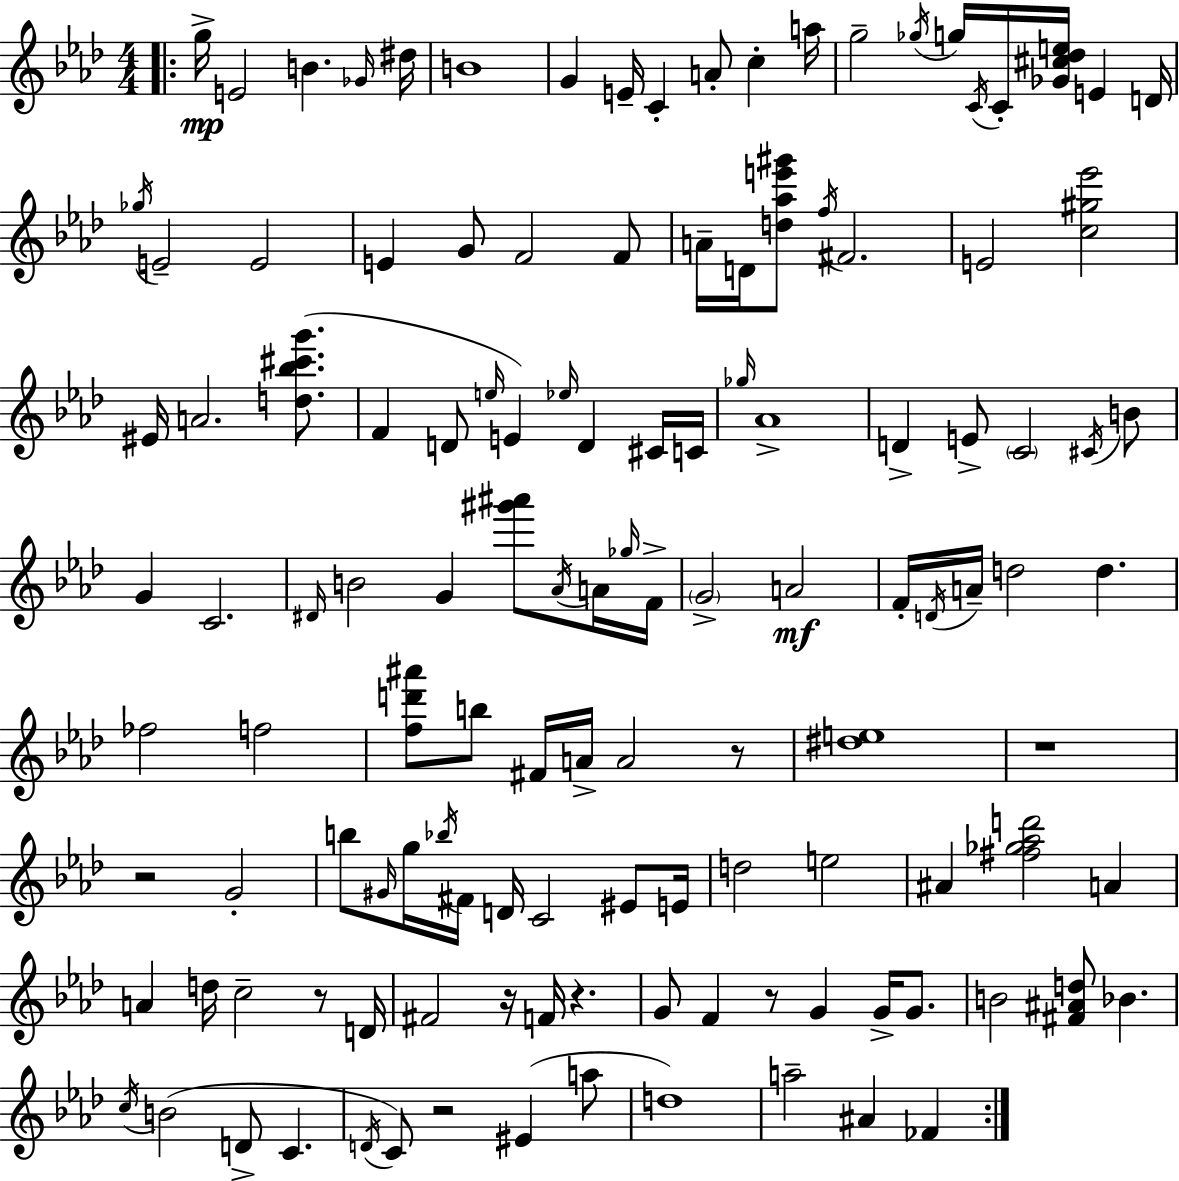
X:1
T:
M:4/4
L:1/8
K:Ab
|: !mp!!accent!g/2 =E4 =B3 {_G/2} ^d/2 | =B8 | G2 !tenuto!=E/2 .C2 .=A .c2 =a/2 | !tenuto!g4 {/_g/2} =g/2 {/C/2} .C/2 [_G^cd=e]/2 =E2 =D/2 |
{/_g/2} !tenuto!=E4 =E4 | =E2 G F4 F | !tenuto!=A/2 =D/2 [=d_a=e'^g'] {/f/2} ^F6 | =E4 [c^g_e']4 |
^E/2 =A6 ([=db^c'g']3/2 | F2 =D {=e/2} =E2) {_e/2} =D2 ^C/2 =C/2 | {_g/2} !accent!A8 | !accent!=D2 !accent!=E C4 {/^C/2} =B |
G2 C6 | {^D/2} =B4 G2 [^g'^a'] {/_A/2} =A/2 {_g/2} !accent!F/2 | !accent!G4 !mf!=A4 | .F/2 {/=D/2} !tenuto!=A/2 =d4 =d3 |
_f4 =f4 | [f=d'^a'] =b ^F/2 !accent!=A/2 =A4 z | [^d=e]8 | z8 |
z4 .G4 | =b {^G/2} =g/2 {/_b/2} ^F/2 =D/2 C4 ^E =E/2 | =d4 =e4 | ^A2 [^f_g_a=d']4 =A2 |
=A2 =d/2 !tenuto!c4 z =D/2 | ^F4 z/2 =F/2 z3 | G F2 z G2 !accent!G/2 G3/2 | =B4 [^F^A=d] _B3 |
{/c/2} (=B4 !accent!=D C3 | {/=D/2} C) z4 (^E2 =a | =d8) | !tenuto!=a4 ^A2 _F2 :|